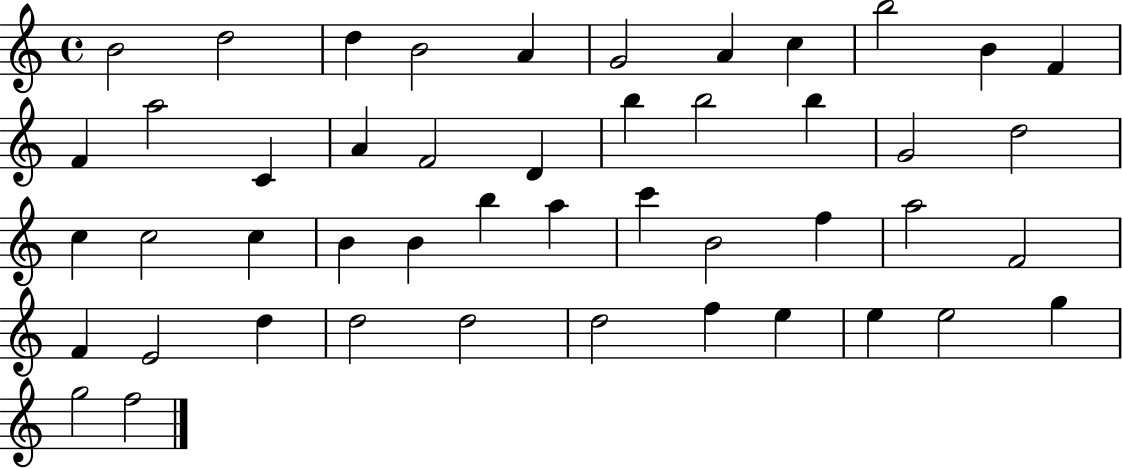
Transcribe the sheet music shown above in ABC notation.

X:1
T:
M:C
L:1/8
K:C
B4 d4 | d2 B4 A2 | G4 A2 c2 | b4 B2 F2 |
F2 a4 C2 | A2 F4 D2 | b2 b4 b2 | G4 d4 |
c2 c4 c2 | B2 B2 b2 a2 | c'2 B4 f2 | a4 F4 |
F2 E4 d2 | d4 d4 | d4 f2 e2 | e2 e4 g2 |
g4 f4 |]